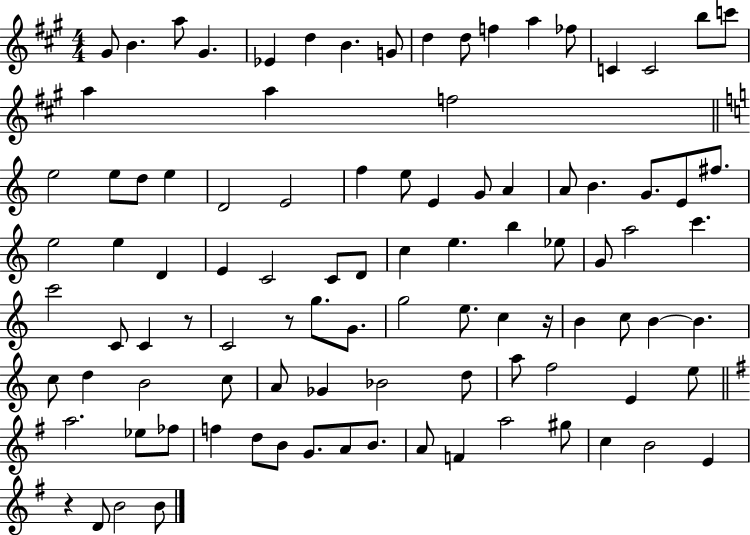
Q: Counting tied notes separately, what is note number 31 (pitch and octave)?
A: A4